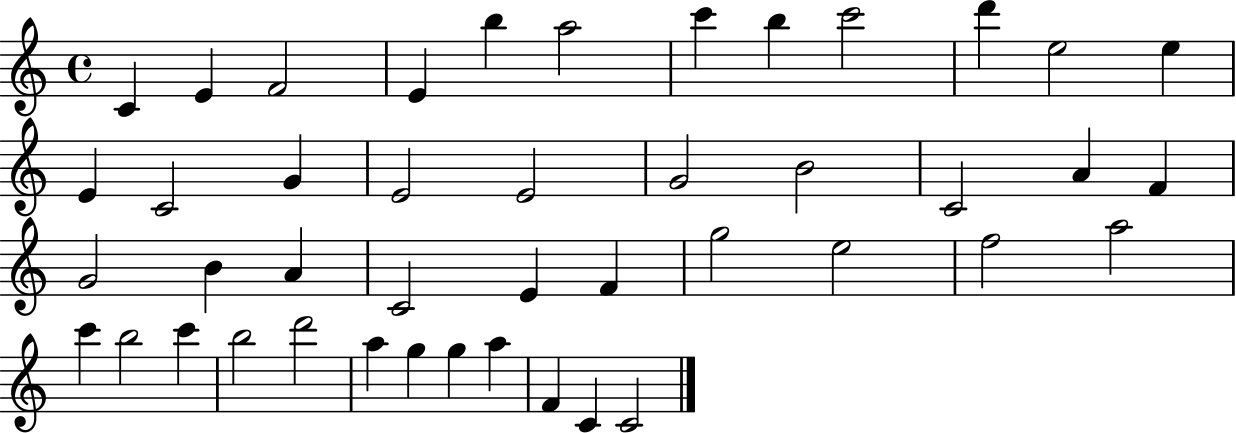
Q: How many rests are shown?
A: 0